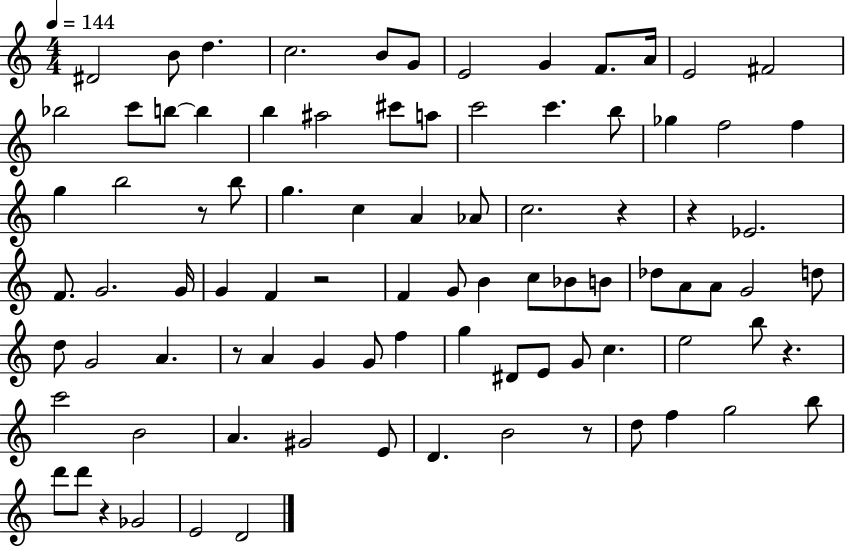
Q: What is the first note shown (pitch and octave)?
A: D#4